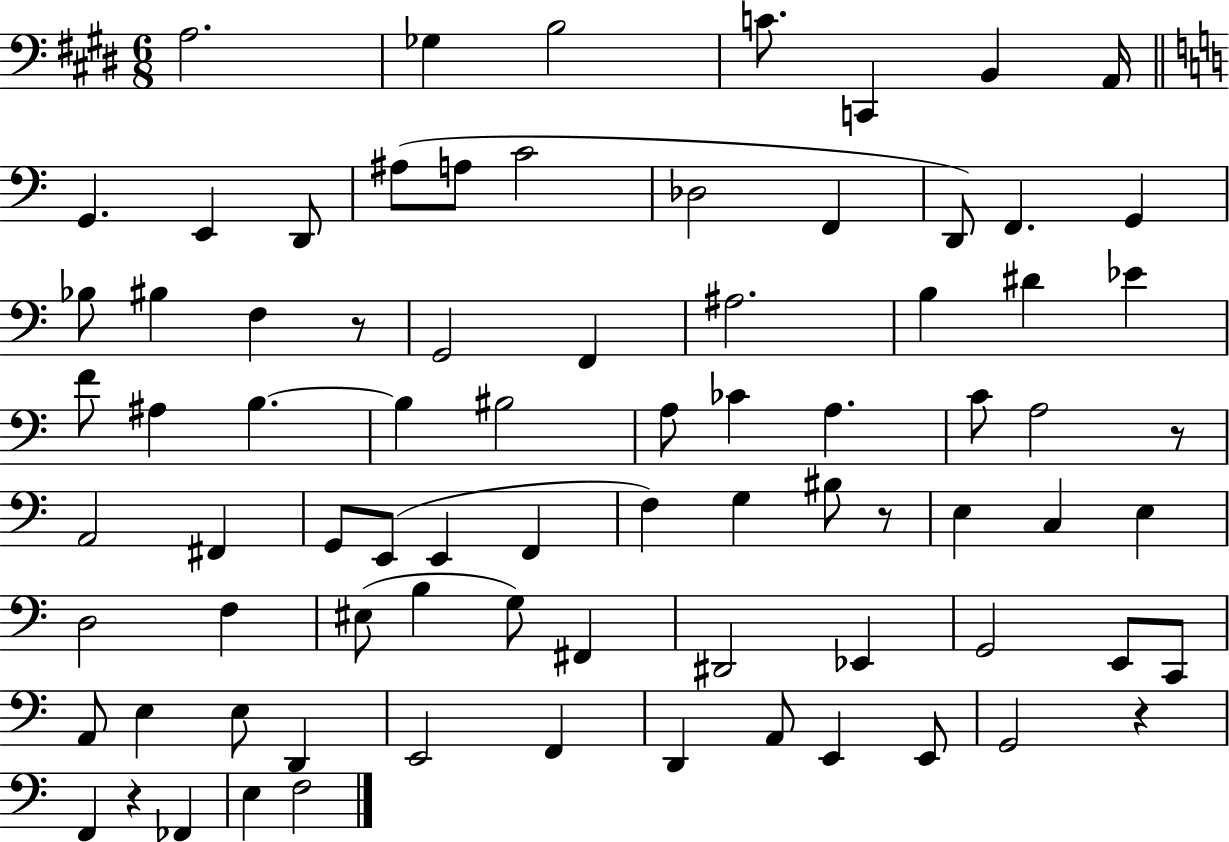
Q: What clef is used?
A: bass